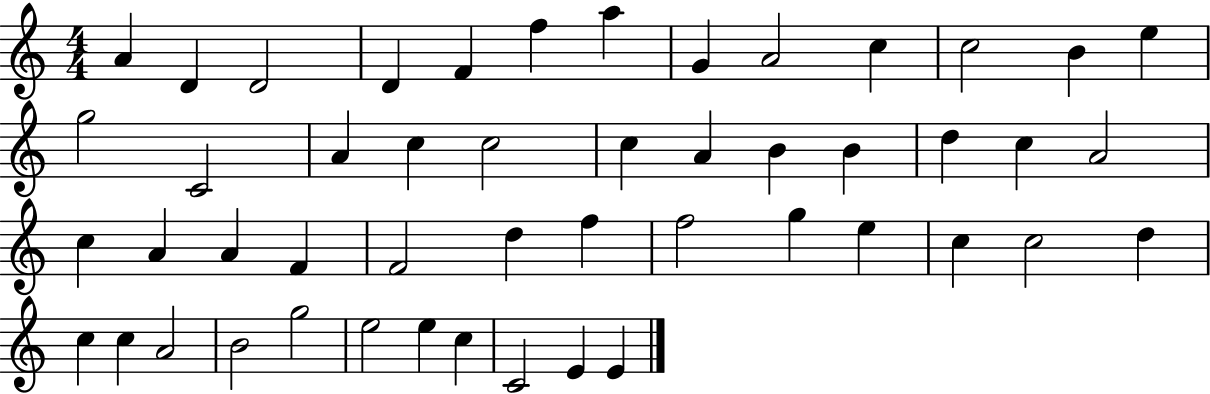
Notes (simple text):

A4/q D4/q D4/h D4/q F4/q F5/q A5/q G4/q A4/h C5/q C5/h B4/q E5/q G5/h C4/h A4/q C5/q C5/h C5/q A4/q B4/q B4/q D5/q C5/q A4/h C5/q A4/q A4/q F4/q F4/h D5/q F5/q F5/h G5/q E5/q C5/q C5/h D5/q C5/q C5/q A4/h B4/h G5/h E5/h E5/q C5/q C4/h E4/q E4/q